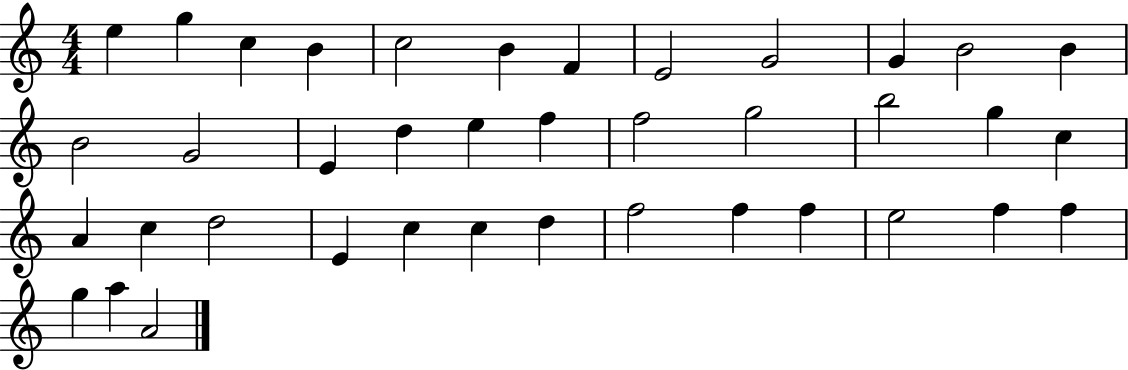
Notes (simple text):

E5/q G5/q C5/q B4/q C5/h B4/q F4/q E4/h G4/h G4/q B4/h B4/q B4/h G4/h E4/q D5/q E5/q F5/q F5/h G5/h B5/h G5/q C5/q A4/q C5/q D5/h E4/q C5/q C5/q D5/q F5/h F5/q F5/q E5/h F5/q F5/q G5/q A5/q A4/h